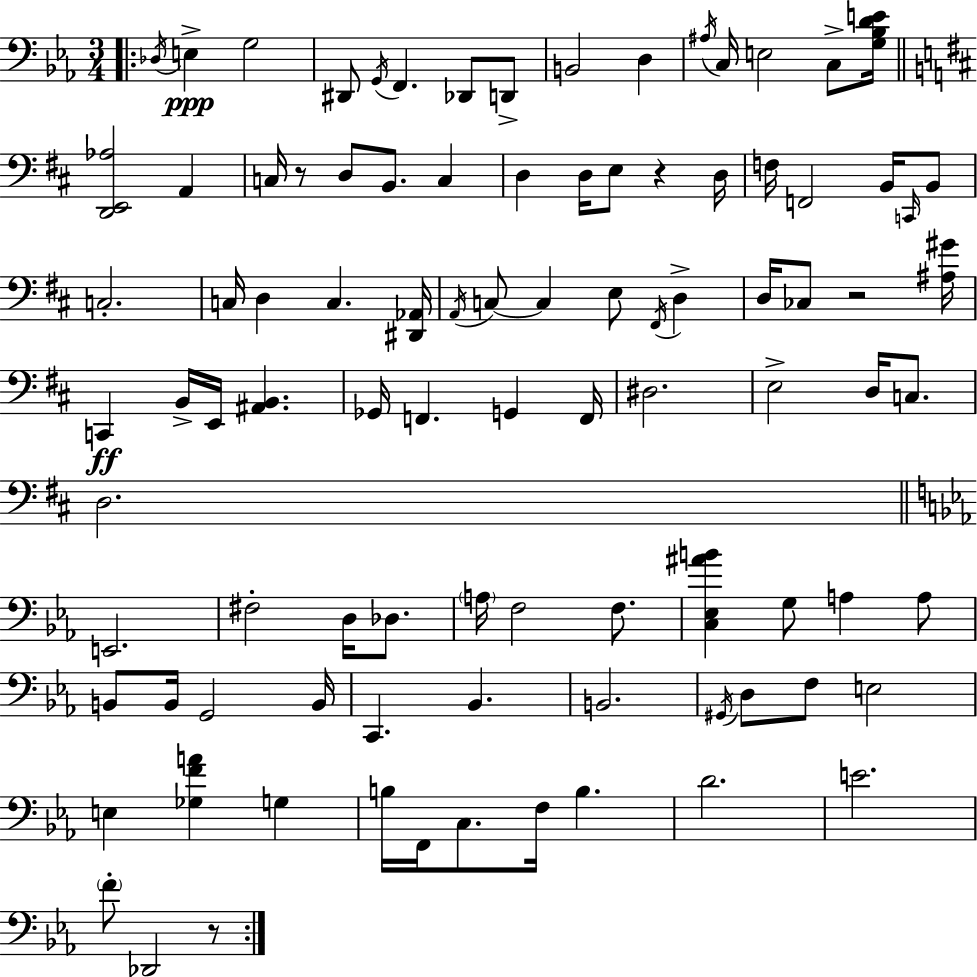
X:1
T:
M:3/4
L:1/8
K:Cm clef=bass
|: {/_D,/2} !ppp!!accent!=E,2 G,4 | ^D,, {/G,,/2} F,,3 _D,, !accent!=D,, | =B,,4 D,2 | {/^A,/2} C,/2 =E,4 !accent!C, [G,B,D=E]/2 ||
K:D clef=bass
[D,,E,,_A,]4 =A,,2 | =C,/2 z D, B,,3/2 =C,2 | D,2 D,/2 E, z2 D,/2 | =F,/2 =F,,4 B,,/2 {=C,,/2} B,, |
.=C,6 | =C,/2 D,2 =C,3 [^D,,_A,,]/2 | {/A,,/2} =C,- =C,2 E, {/F,,/2} !accent!D,2 | D,/2 _C, z4 [^A,^G]/2 |
!ff!=C,,2 !accent!B,,/2 E,,/2 [^A,,B,,]3 | _G,,/2 =F,,3 =G,,2 =F,,/2 | ^D,6 | !accent!E,4 D,/2 =C,3/2 |
D,6 ||
K:Eb clef=bass
=E,,6 | .^F,4 D,/2 _D,3/2 | =A,/2 F,4 F,3/2 | [C,E,^A=B]2 G, =A,2 =A, |
=B,, =B,,/2 G,,4 =B,,/2 | C,,3 B,,3 | =B,,6 | {/^G,,/2} D, F, =E,4 |
=E,2 [_G,F=A]2 =G,2 | =B,/2 F,,/2 C,3/2 F,/2 =B,3 | D6 | =E6 |
.F _D,,4 z :|